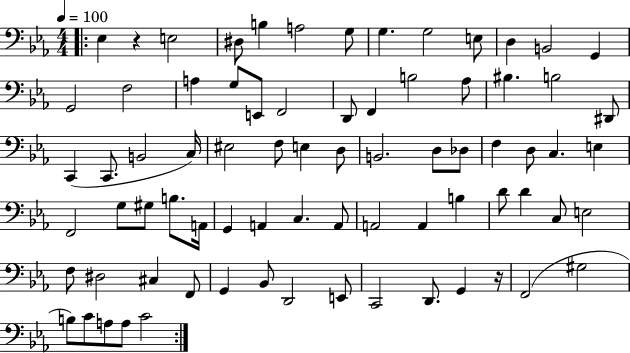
Eb3/q R/q E3/h D#3/e B3/q A3/h G3/e G3/q. G3/h E3/e D3/q B2/h G2/q G2/h F3/h A3/q G3/e E2/e F2/h D2/e F2/q B3/h Ab3/e B#3/q. B3/h D#2/e C2/q C2/e. B2/h C3/s E#3/h F3/e E3/q D3/e B2/h. D3/e Db3/e F3/q D3/e C3/q. E3/q F2/h G3/e G#3/e B3/e. A2/s G2/q A2/q C3/q. A2/e A2/h A2/q B3/q D4/e D4/q C3/e E3/h F3/e D#3/h C#3/q F2/e G2/q Bb2/e D2/h E2/e C2/h D2/e. G2/q R/s F2/h G#3/h B3/e C4/e A3/e A3/e C4/h